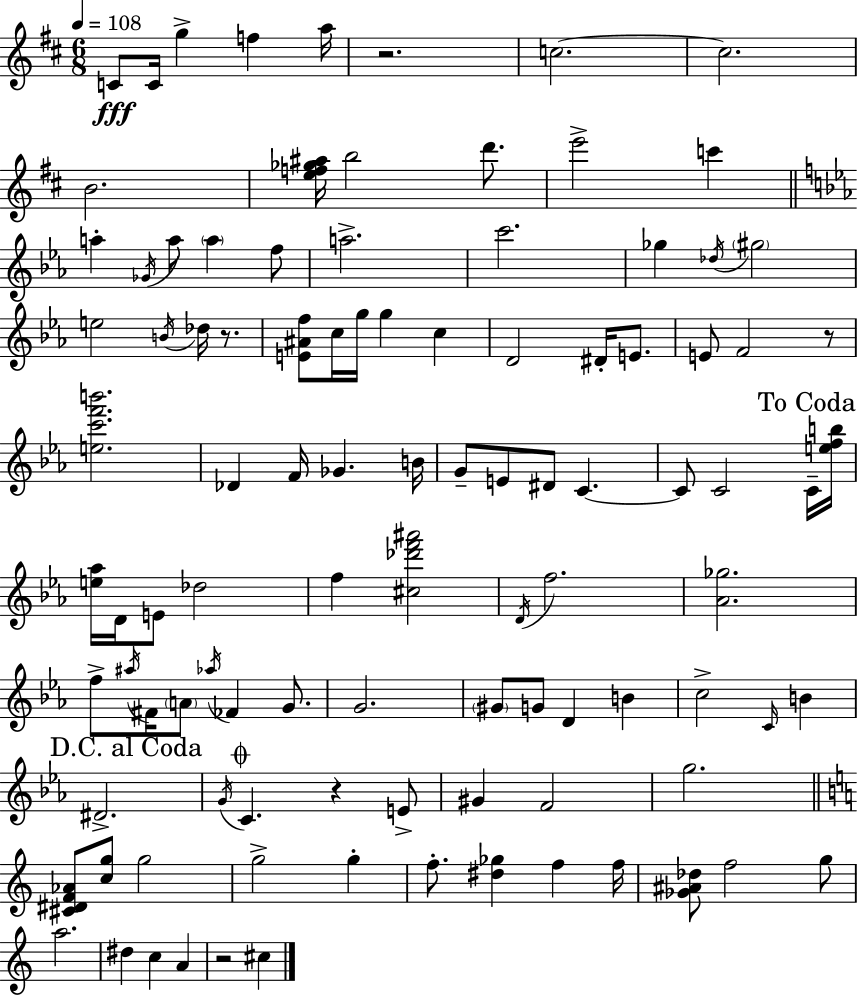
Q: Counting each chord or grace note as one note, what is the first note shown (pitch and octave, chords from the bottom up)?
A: C4